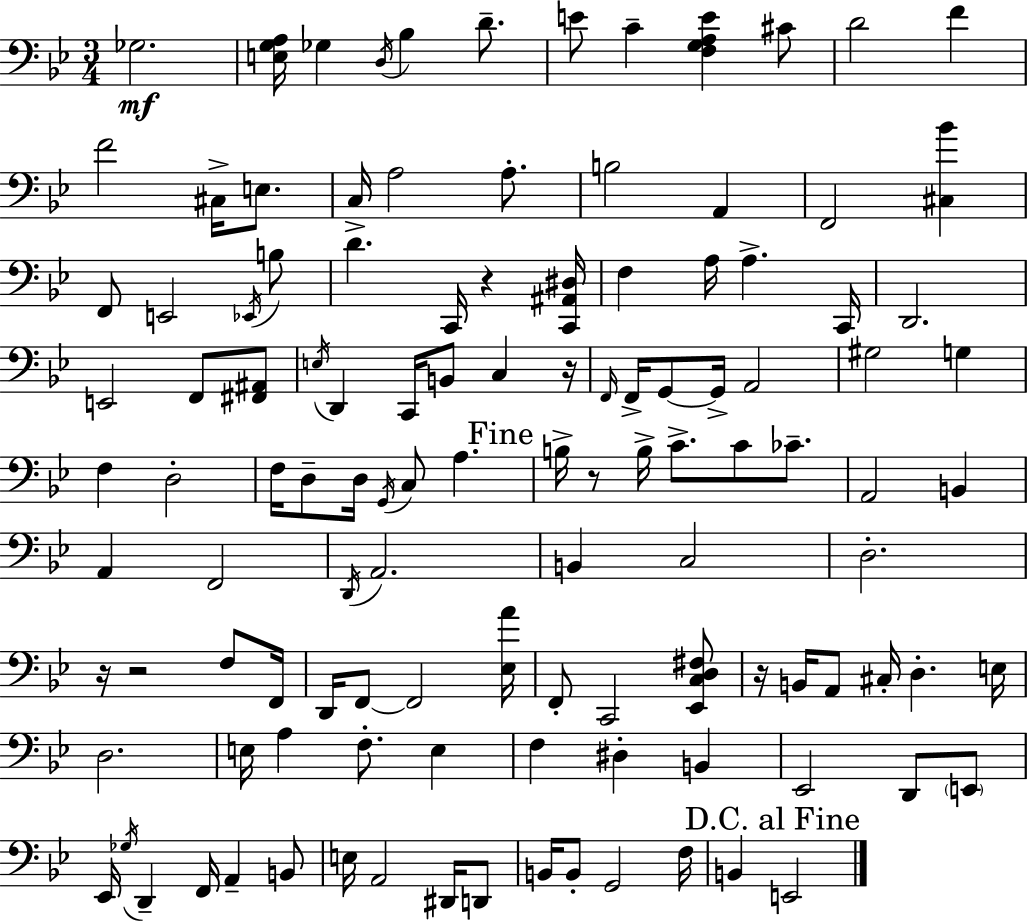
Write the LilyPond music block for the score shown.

{
  \clef bass
  \numericTimeSignature
  \time 3/4
  \key g \minor
  ges2.\mf | <e g a>16 ges4 \acciaccatura { d16 } bes4 d'8.-- | e'8 c'4-- <f g a e'>4 cis'8 | d'2 f'4 | \break f'2 cis16-> e8. | c16-> a2 a8.-. | b2 a,4 | f,2 <cis bes'>4 | \break f,8 e,2 \acciaccatura { ees,16 } b8 | d'4. c,16 r4 <c, ais, dis>16 | f4 a16 a4.-> c,16 | d,2. | \break e,2 f,8 <fis, ais,>8 | \acciaccatura { e16 } d,4 c,16 b,8 c4 r16 | \grace { f,16 } f,16-> g,8~ g,16-> a,2 | gis2 g4 | \break f4 d2-. | f16 d8-- d16 \acciaccatura { g,16 } c8 a4. | \once \override Score.RehearsalMark.break-visibility = #begin-of-line-invisible \once \override Score.RehearsalMark.self-alignment-X = #RIGHT \mark "Fine" b16-> r8 b16-> c'8.-> c'8 ces'8.-- | a,2 b,4 | \break a,4 f,2 | \acciaccatura { d,16 } a,2. | b,4 c2 | d2.-. | \break r16 r2 f8 f,16 | d,16 f,8~ f,2 <ees a'>16 | f,8-. c,2 <ees, c d fis>8 | r16 b,16 a,8 cis16-. d4.-. e16 | \break d2. | e16 a4 f8.-. e4 | f4 dis4-. b,4 | ees,2 d,8 \parenthesize e,8 | \break ees,16 \acciaccatura { ges16 } d,4-- f,16 a,4-- b,8 | e16 a,2 dis,16 d,8 | b,16 b,8-. g,2 f16 | b,4 e,2 | \break \once \override Score.RehearsalMark.break-visibility = #begin-of-line-invisible \once \override Score.RehearsalMark.self-alignment-X = #RIGHT \mark "D.C. al Fine" \bar "|."
}